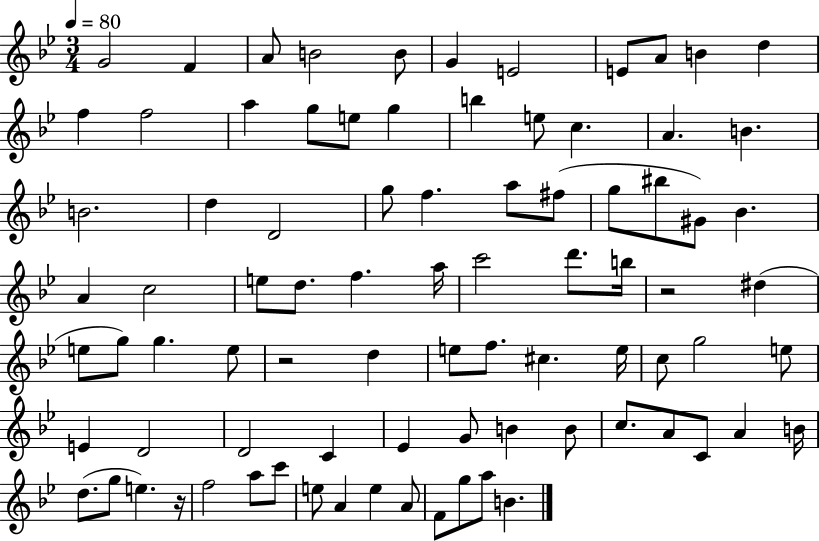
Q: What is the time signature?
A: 3/4